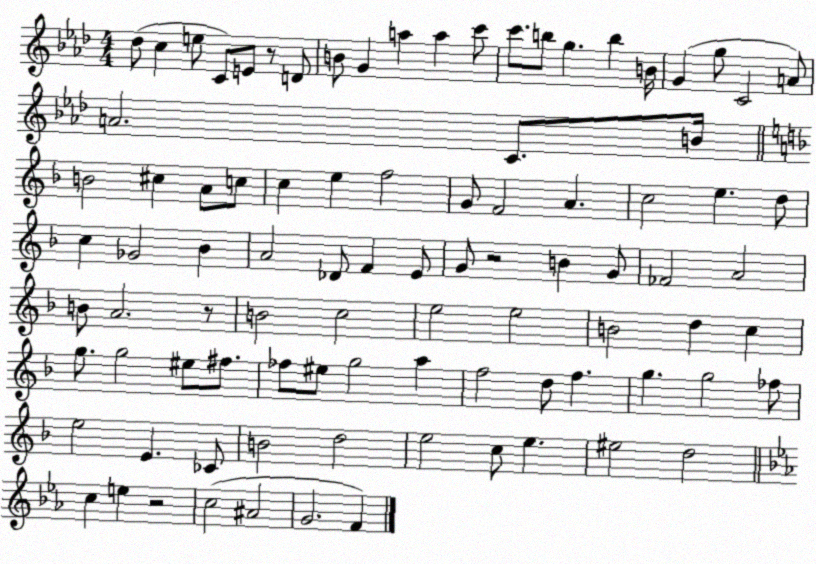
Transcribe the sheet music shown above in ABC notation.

X:1
T:
M:4/4
L:1/8
K:Ab
(d c2 =e C) =E z =D | =B G2 =a2 =a2 c' | c'3/2 =b g3 =b2 =B/2 | (G2 g C4 =A) |
=A6 C3/2 =B/2 ||
K:F
=B4 ^c2 A =c | c2 e2 f4 | G F4 A3 | c4 e3 d |
c2 _G4 B2 | A4 _D F2 E | G z4 =B2 G | _F4 A4 |
=B A6 z | =B4 c4 | e4 e4 | =B4 d2 c2 |
g3/2 g4 ^e ^f3/2 | _f ^e g4 a2 | f4 d f3 | g3 g4 _f |
e4 E3 _C | =B4 d4 | e4 c e3 | ^e4 d4 ||
K:Cm
c2 =e2 z4 | (c4 ^A4 | G6 F2) |]